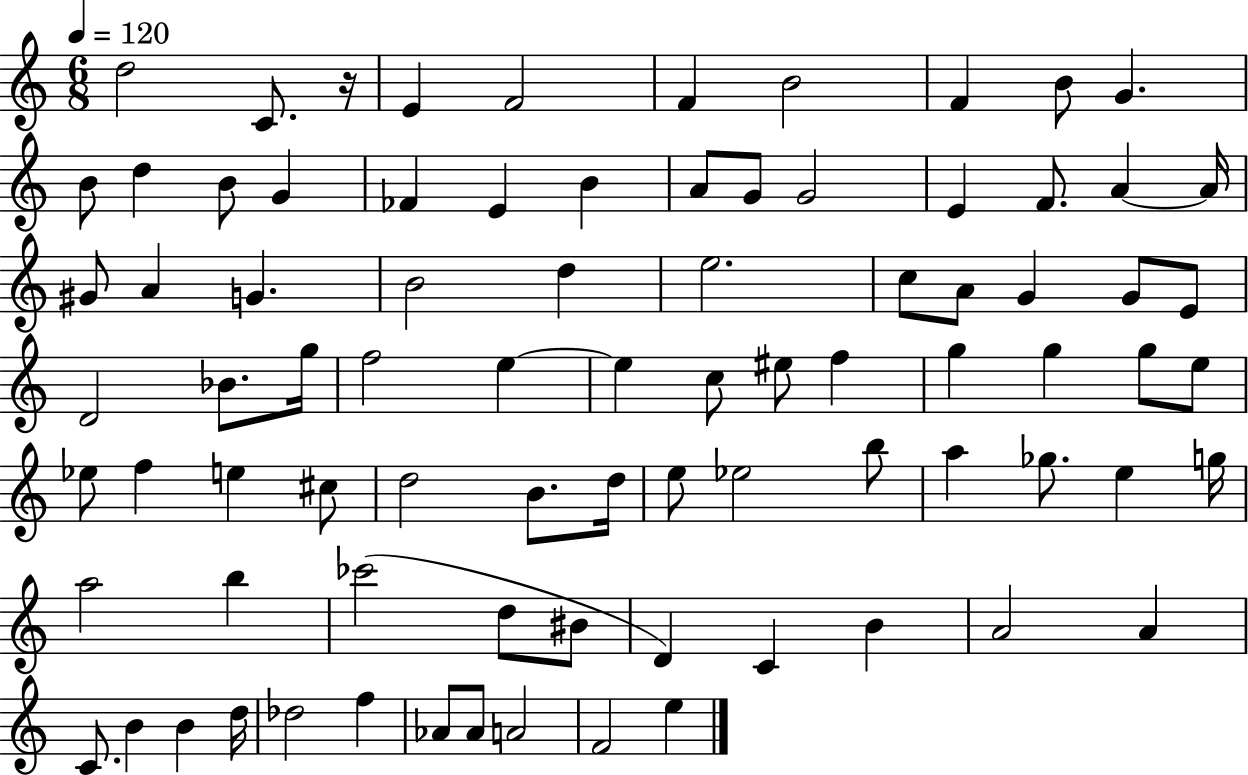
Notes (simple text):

D5/h C4/e. R/s E4/q F4/h F4/q B4/h F4/q B4/e G4/q. B4/e D5/q B4/e G4/q Fb4/q E4/q B4/q A4/e G4/e G4/h E4/q F4/e. A4/q A4/s G#4/e A4/q G4/q. B4/h D5/q E5/h. C5/e A4/e G4/q G4/e E4/e D4/h Bb4/e. G5/s F5/h E5/q E5/q C5/e E#5/e F5/q G5/q G5/q G5/e E5/e Eb5/e F5/q E5/q C#5/e D5/h B4/e. D5/s E5/e Eb5/h B5/e A5/q Gb5/e. E5/q G5/s A5/h B5/q Cb6/h D5/e B#4/e D4/q C4/q B4/q A4/h A4/q C4/e. B4/q B4/q D5/s Db5/h F5/q Ab4/e Ab4/e A4/h F4/h E5/q